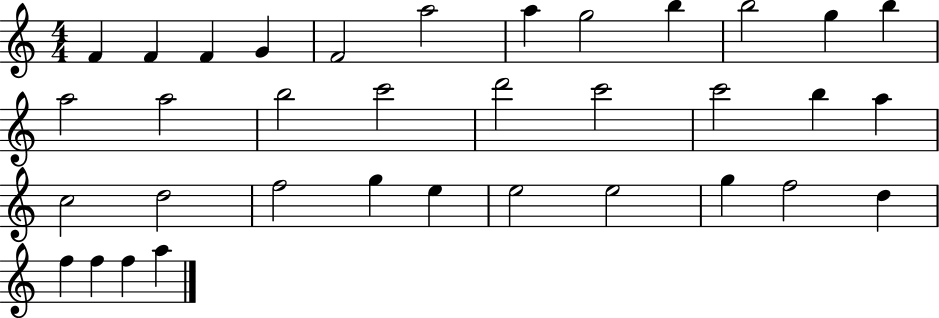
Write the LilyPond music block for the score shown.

{
  \clef treble
  \numericTimeSignature
  \time 4/4
  \key c \major
  f'4 f'4 f'4 g'4 | f'2 a''2 | a''4 g''2 b''4 | b''2 g''4 b''4 | \break a''2 a''2 | b''2 c'''2 | d'''2 c'''2 | c'''2 b''4 a''4 | \break c''2 d''2 | f''2 g''4 e''4 | e''2 e''2 | g''4 f''2 d''4 | \break f''4 f''4 f''4 a''4 | \bar "|."
}